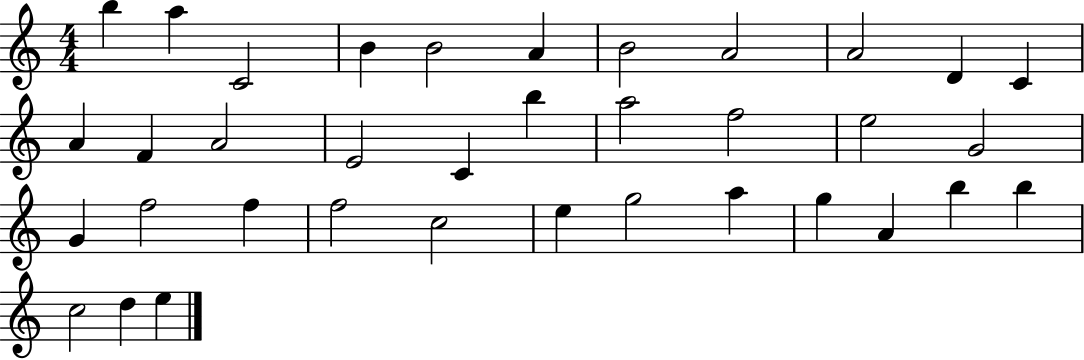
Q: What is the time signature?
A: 4/4